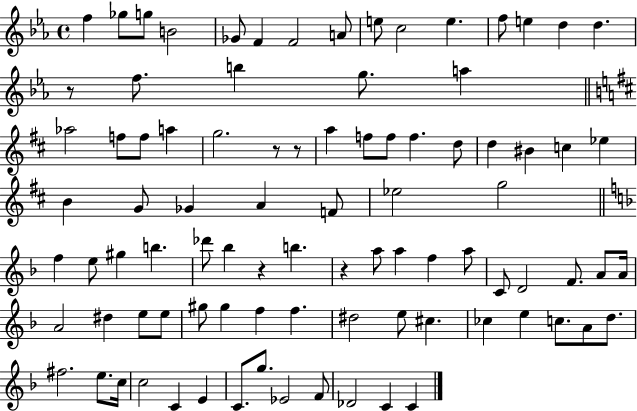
X:1
T:
M:C
L:1/8
K:Eb
f2 _g =g =B4 | _G F2 F4 =A | =e c4 =e3 | f =e2 d2 d3 |
z f3/2 =b2 g3/2 =a2 ||
K:Bm
_a4 =f =f =a2 | g6 z z | a2 =f =f =f3 d | d2 ^B2 =c2 _e2 |
B2 G _G2 A2 =F | _e4 g4 ||
K:Dm
f2 e ^g2 =b3 | _d' b2 z2 =b3 | z2 a a2 f2 a | C D4 F3/2 A A/2 |
A4 ^d2 e e | ^g ^g2 f2 f3 | ^d4 e ^c3 | _c2 e2 =c3/2 A d3/2 |
^f6 e3/2 c/2 | c4 C2 E2 | C3/2 g3/2 _E4 F | _D4 C2 C2 |]